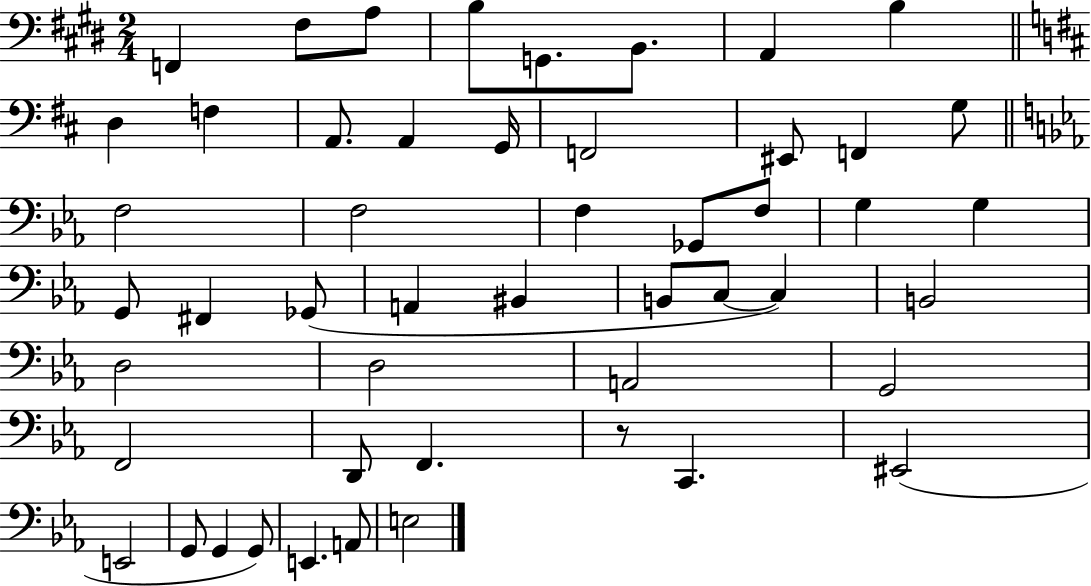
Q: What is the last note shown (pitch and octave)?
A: E3